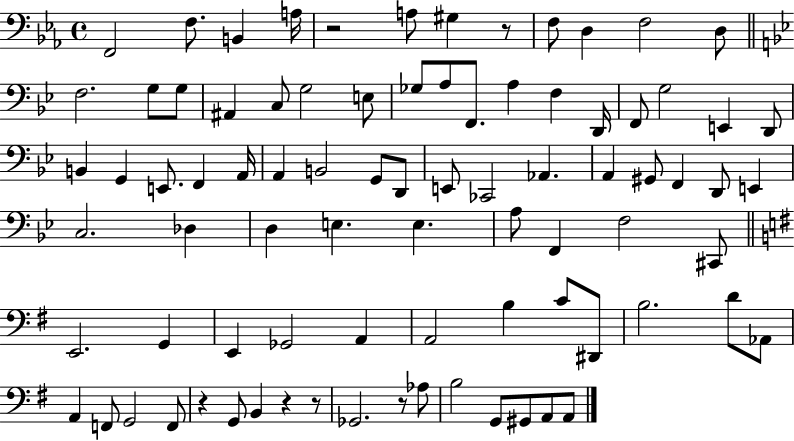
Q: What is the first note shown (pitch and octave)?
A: F2